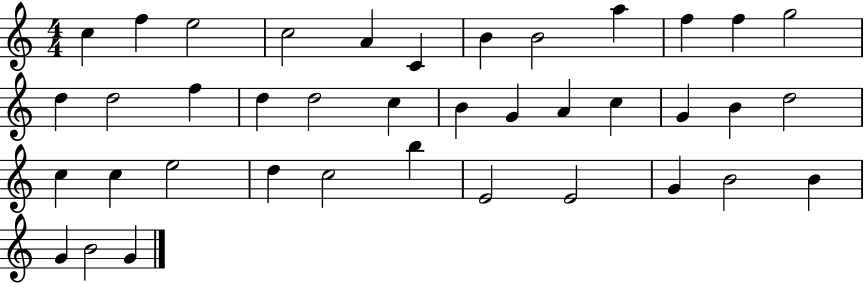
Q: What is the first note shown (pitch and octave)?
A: C5